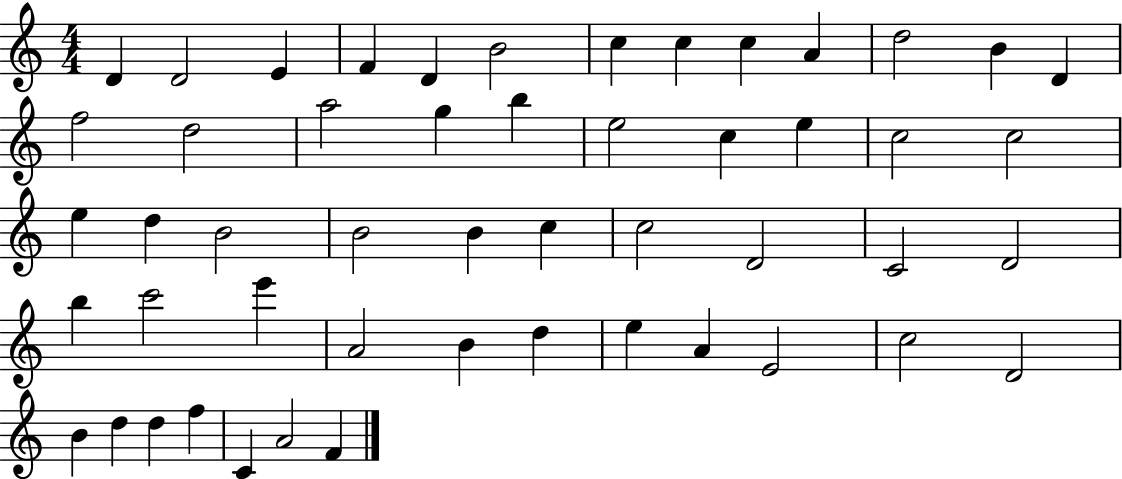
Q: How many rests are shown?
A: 0